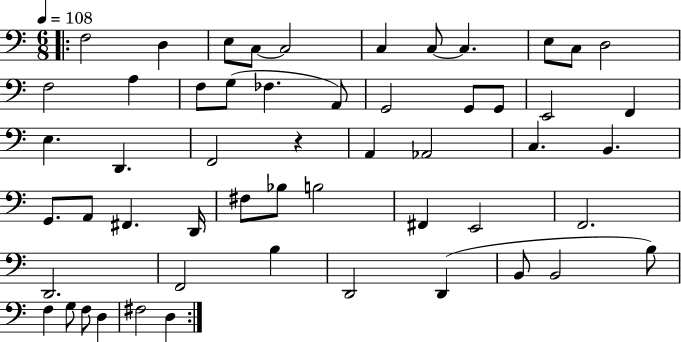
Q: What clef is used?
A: bass